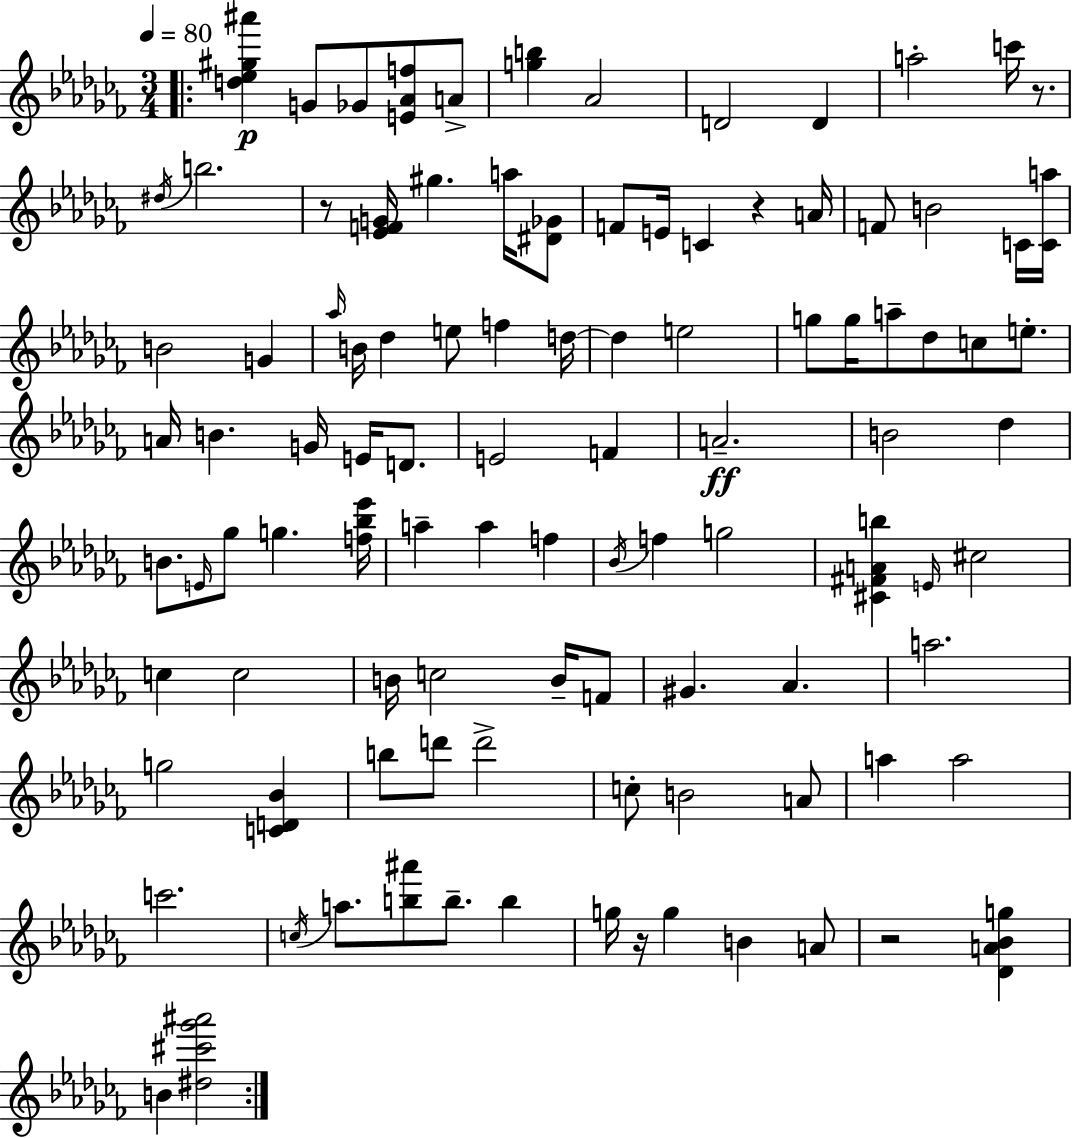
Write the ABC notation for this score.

X:1
T:
M:3/4
L:1/8
Q:1/4=80
K:Abm
|: !p![=de^g^a']2 =G _G [=E_A=f] !accent!=A | [=g=b]2 A4 | =D4 =D2 | .=a4 =c'/2 z3/2 |
{/^d/2} =b6 | z [E=F=G]/2 ^g3 =a/2 [^D_G] | =F =E/2 =C2 z2 =A/2 | =F =B4 =C/2 [=C=a]/2 |
=B4 =G2 | {a/2} =B/2 d2 =e =f2 =d/2- | =d2 =e4 | =g =g/2 !tenuto!=a d =c .=e3/2 |
=A/2 =B3 =G/2 =E/2 =D3/2 | =E4 =F2 | !ff!!tenuto!=A6 | =B4 d2 |
=B3/2 {=E/2} g =g3 [=f_b_e']/2 | !tenuto!=a2 =a2 =f2 | {/B/2} =f2 =g4 | [^C^F=A=b]2 {=E/2} ^c4 |
=c2 =c4 | =B/2 =c4 !tenuto!=B/2 =F | ^G3 A3 | =a6 |
=g4 [=C=DB]2 | =b =d' !accent!=d'4 | .=c =B4 =A | =a2 =a4 |
=c'6 | {/=c/2} =a3/2 [=b^a'] !tenuto!=b3/2 =b2 | =g/2 z/2 =g2 =B2 =A | z4 [D=AB=g]2 |
=B2 [^d^c'g'^a']4 :|